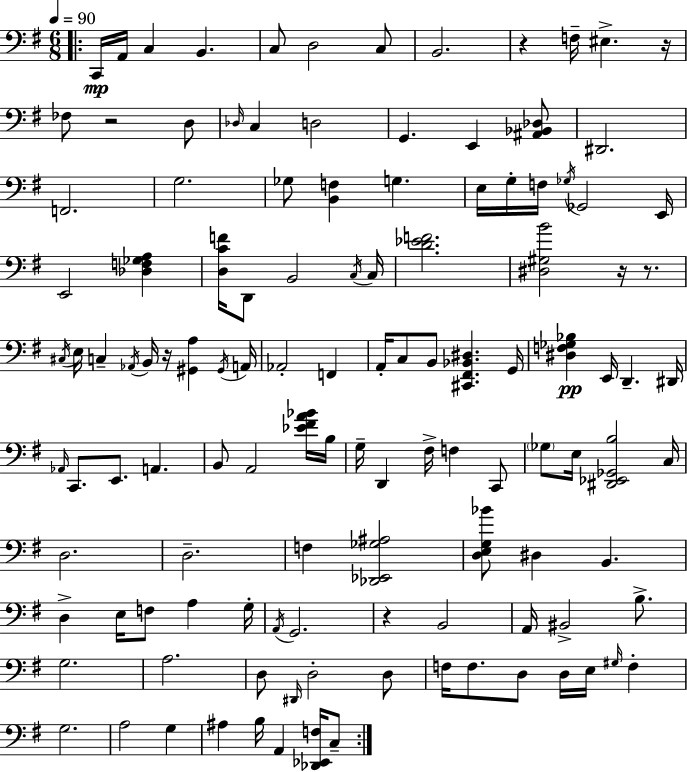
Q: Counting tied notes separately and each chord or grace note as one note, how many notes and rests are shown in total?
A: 121